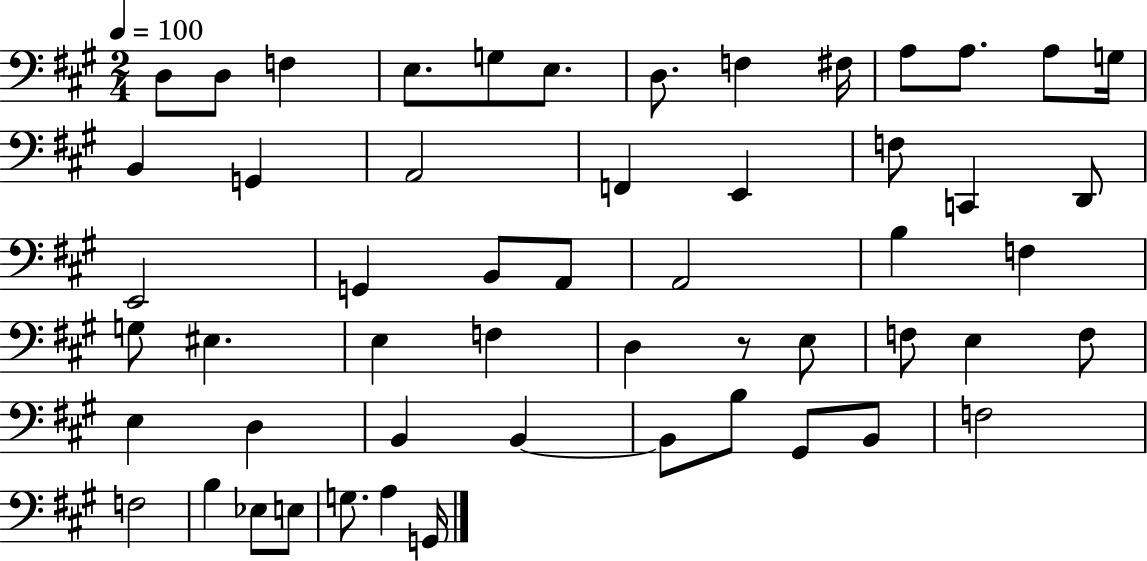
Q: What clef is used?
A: bass